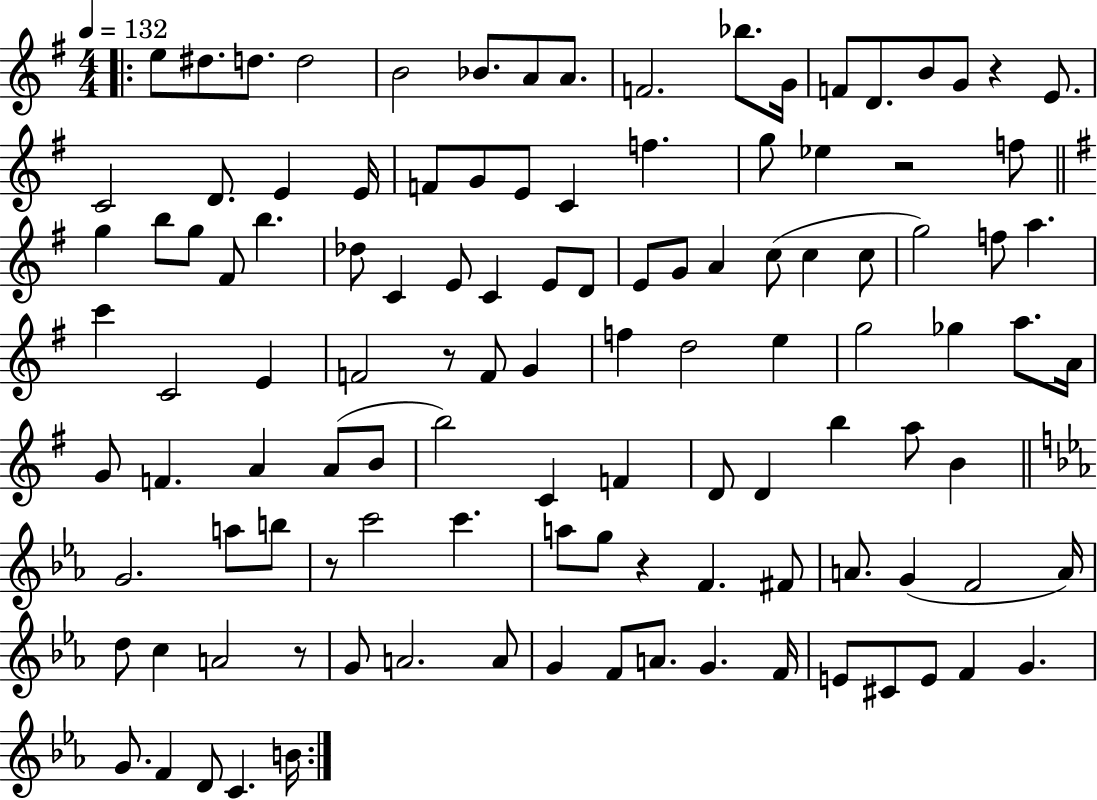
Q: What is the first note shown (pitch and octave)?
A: E5